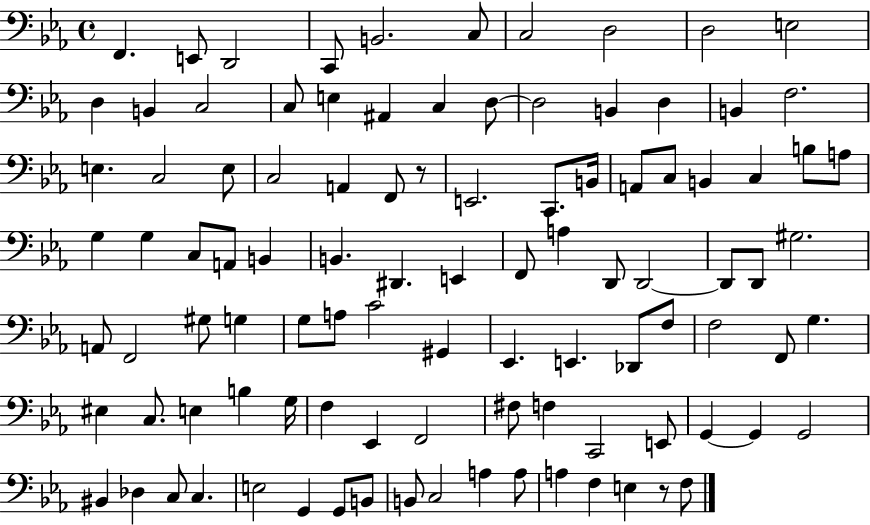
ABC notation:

X:1
T:
M:C
L:1/8
K:Eb clef=bass
F,,3 =E,, D,,4 | C,, =B,,6 C, | C,4 D,4 | D,4 =E,4 |
D,2 =B,,2 C,4 | C, =E,2 ^A,,2 C,2 D,- | D,4 =B,,2 D,2 | =B,,2 F,6 |
=E,3 C,4 =E, | C,4 =A,,2 F,, z | =E,,6 C,,3/2 =B,,/2 | =A,, C, =B,,2 C,2 =B, =A, |
G,2 G,2 C, =A,, =B,,2 | =B,,3 ^D,,3 =E,,2 | F,, =A,2 D,, D,,4- | D,, D,, ^G,6 |
=A,, F,,4 ^G, =G,2 | G, =A, C4 ^G,,2 | E,,3 =E,,3 _D,, F, | F,4 F,, G,3 |
^E,2 C,3/2 =E,2 =B,2 G,/2 | F,2 E,,2 F,,4 | ^F, =F,2 C,,4 =E,, | G,,2- G,,2 G,,4 |
^B,,2 _D,2 C, C,3 | =E,4 G,,2 G,, =B,, | =B,, C,4 =A,2 =A, | =A,2 F,2 =E,2 z F, |]